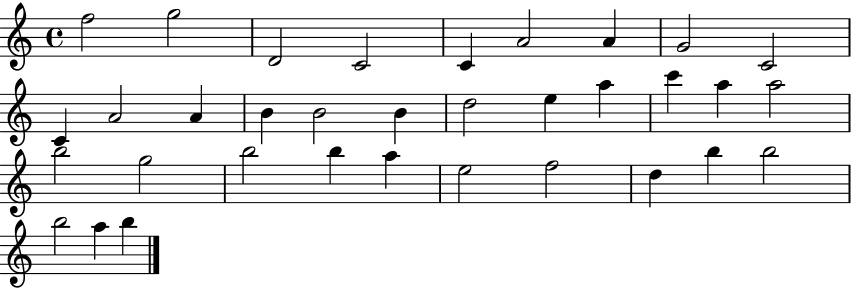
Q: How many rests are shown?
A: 0